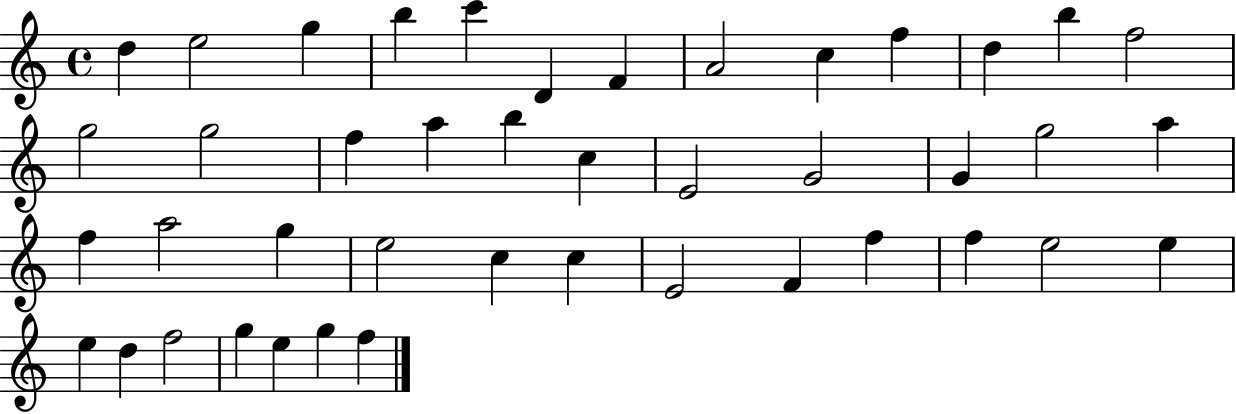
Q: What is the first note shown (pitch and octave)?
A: D5